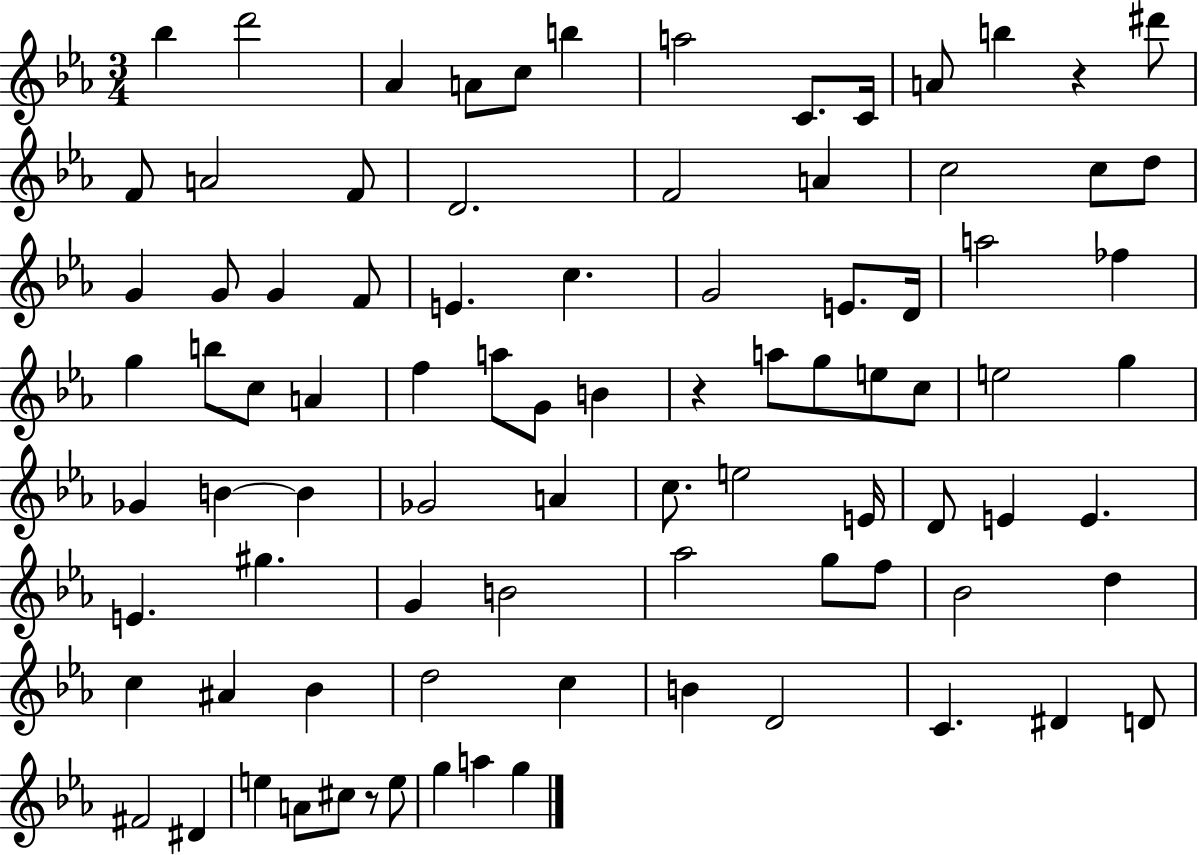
{
  \clef treble
  \numericTimeSignature
  \time 3/4
  \key ees \major
  bes''4 d'''2 | aes'4 a'8 c''8 b''4 | a''2 c'8. c'16 | a'8 b''4 r4 dis'''8 | \break f'8 a'2 f'8 | d'2. | f'2 a'4 | c''2 c''8 d''8 | \break g'4 g'8 g'4 f'8 | e'4. c''4. | g'2 e'8. d'16 | a''2 fes''4 | \break g''4 b''8 c''8 a'4 | f''4 a''8 g'8 b'4 | r4 a''8 g''8 e''8 c''8 | e''2 g''4 | \break ges'4 b'4~ b'4 | ges'2 a'4 | c''8. e''2 e'16 | d'8 e'4 e'4. | \break e'4. gis''4. | g'4 b'2 | aes''2 g''8 f''8 | bes'2 d''4 | \break c''4 ais'4 bes'4 | d''2 c''4 | b'4 d'2 | c'4. dis'4 d'8 | \break fis'2 dis'4 | e''4 a'8 cis''8 r8 e''8 | g''4 a''4 g''4 | \bar "|."
}